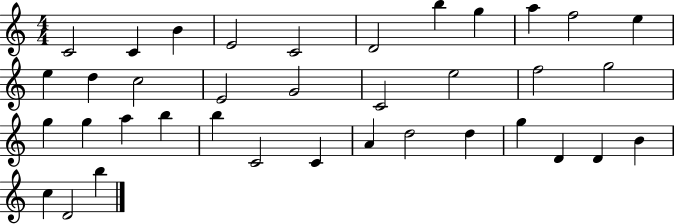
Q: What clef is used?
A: treble